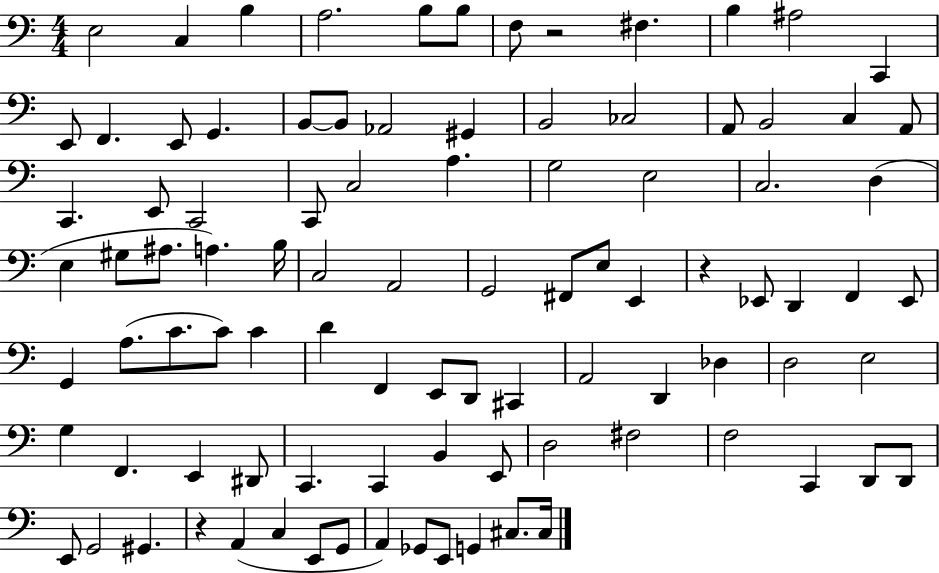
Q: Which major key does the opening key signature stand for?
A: C major